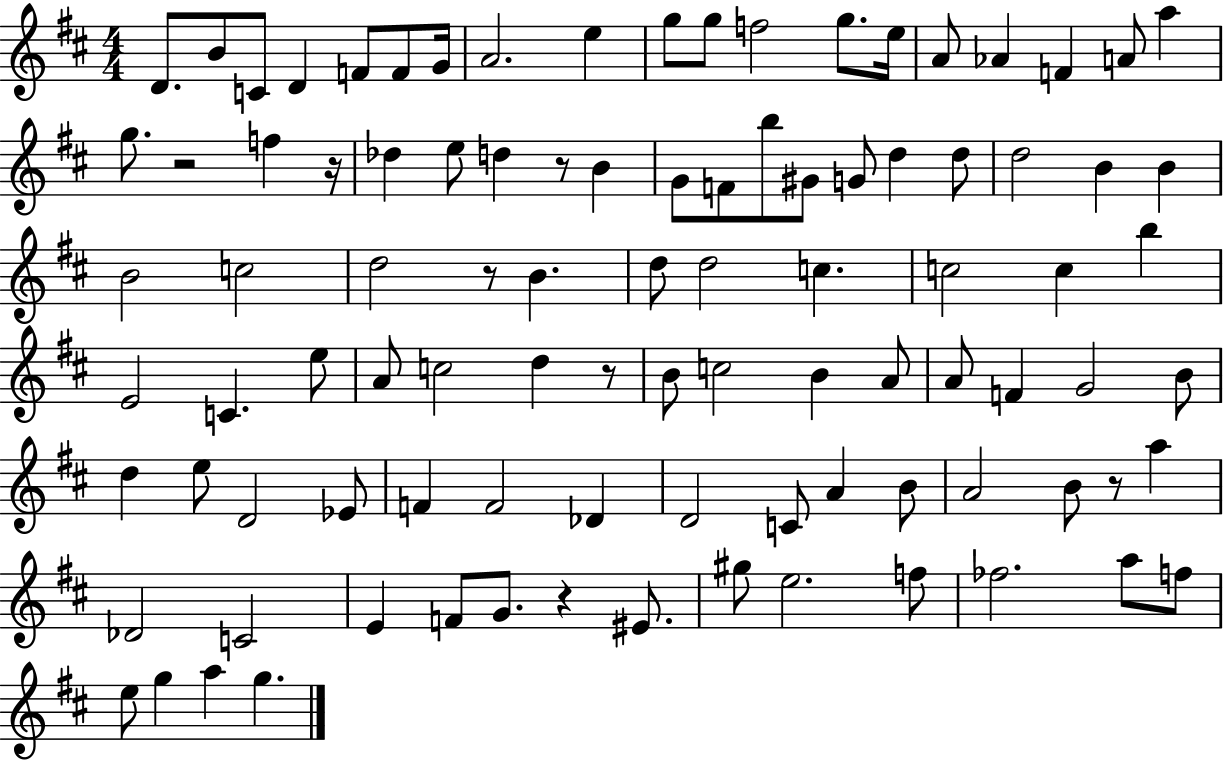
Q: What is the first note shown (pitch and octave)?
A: D4